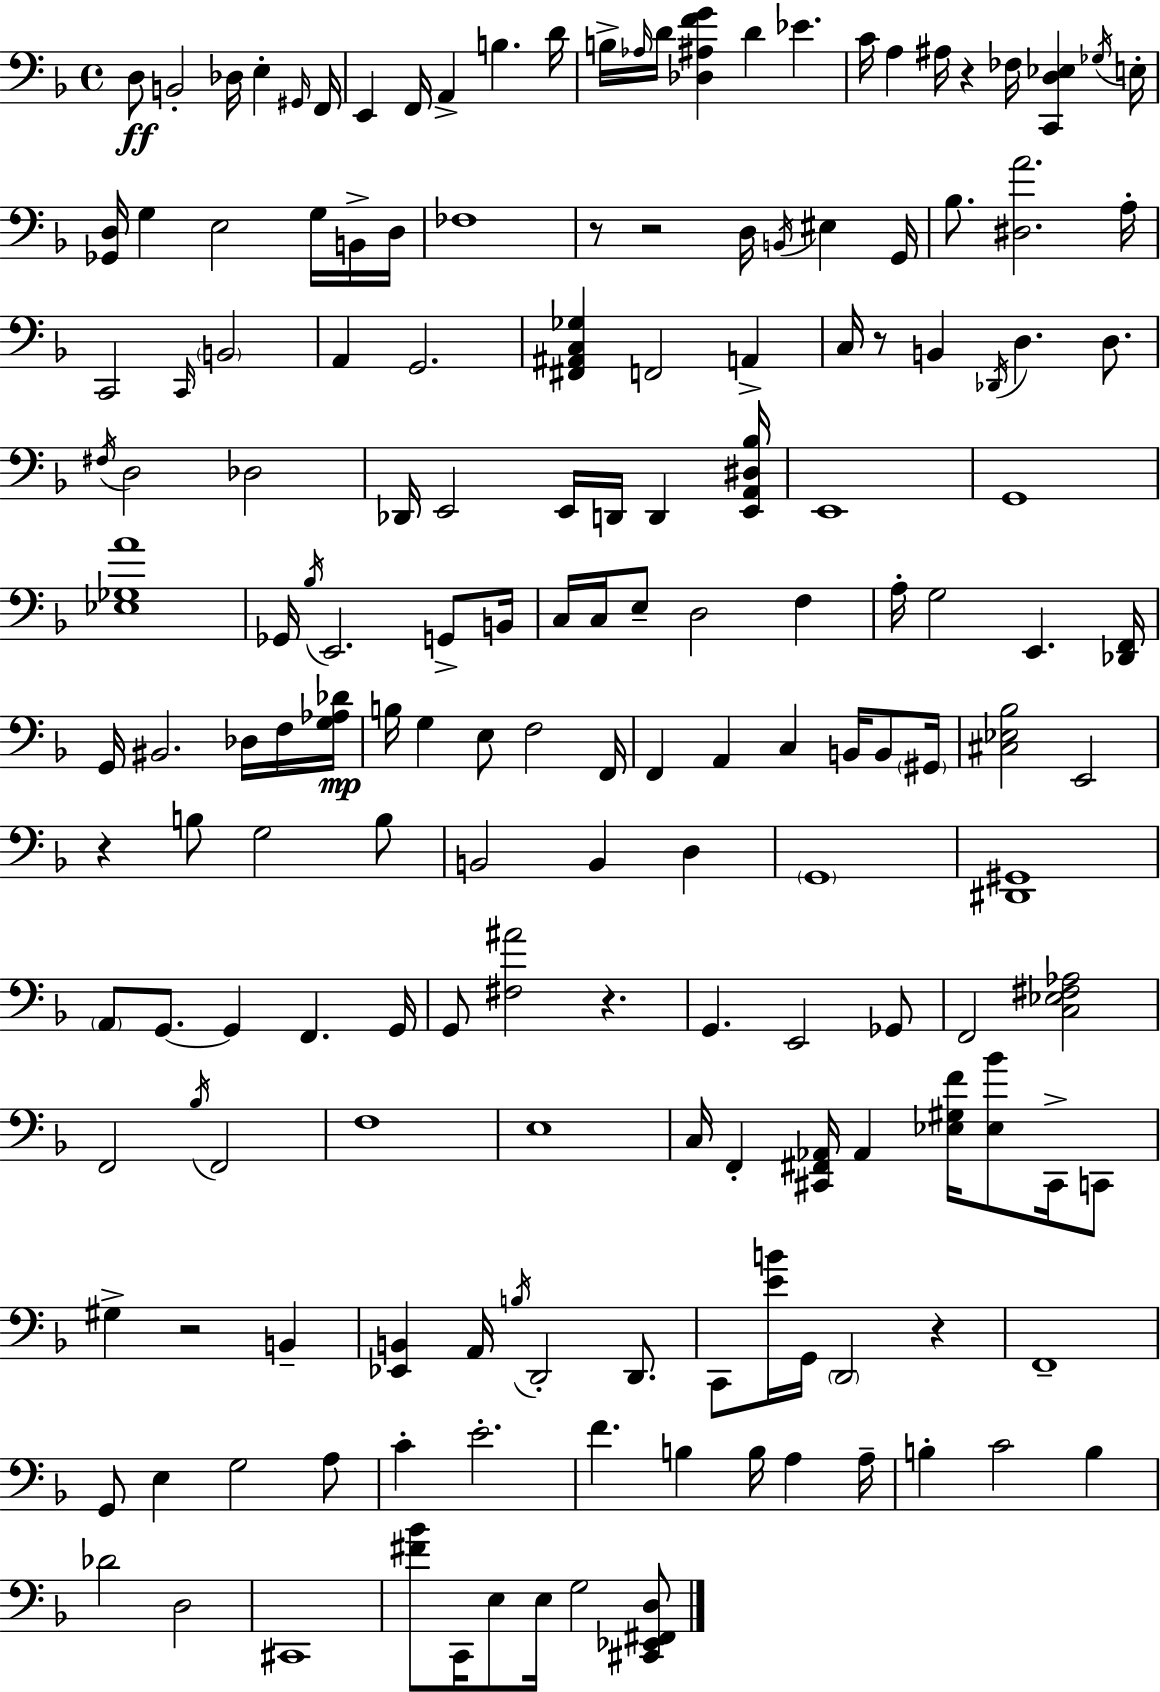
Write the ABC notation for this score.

X:1
T:
M:C
L:1/8
K:Dm clef=bass
!ff!D, .=B,,4 _D,/2 .E,2 {^G,,/2} F,,/2 | E,,2 F,,/2 !accent!A,,2 =B,3 D/2 | !accent!=B,/2 {_A,/2} D/2 [_D,^A,FG]2 =D2 _E3 | C/2 A,2 ^A,/2 z2 _F,/2 [C,,D,_E,]2 {/_G,/2} .=E,/2 |
[_G,,D,]/2 =G,2 E,4 =G,/2 !accent!=B,,/2 D,/2 | _F,8 | z z4 D,/2 {/=B,,/2} ^E,2 G,,/2 | B,3/2 [^D,A]6 .A,/2 |
C,,4 {C,,/2} =B,,4 | A,,2 G,,6 | [^F,,^A,,C,_G,]2 =F,,4 !accent!=A,,2 | C,/2 z =B,,2 {/_D,,/2} =D,3 =D,3/2 |
{/^F,/2} D,4 _D,4 | _D,,/2 E,,4 E,,/2 =D,,/2 =D,,2 [E,,A,,^D,B,]/2 | E,,8 | G,,8 |
[_E,_G,A]8 | _G,,/2 {/B,/2} E,,6 !accent!=G,, =B,,/2 | C,/2 C,/2 !tenuto!E, D,4 F,2 | .A,/2 G,4 E,,3 [_D,,F,,]/2 |
G,,/2 ^B,,6 _D,/2 F,/2 !mp![G,_A,_D]/2 | =B,/2 G,2 E, F,4 F,,/2 | F,,2 A,,2 C,2 =B,,/2 =B,, ^G,,/2 | [^C,_E,B,]4 =E,,4 |
z2 =B, G,4 =B, | =B,,4 =B,,2 D,2 | G,,8 | [^D,,^G,,]8 |
A,, G,,3/2- G,,2 F,,3 G,,/2 | G,, [^F,^A]4 z3 | G,,3 E,,4 _G,, | F,,4 [C,_E,^F,_A,]4 |
F,,4 {/B,/2} F,,4 | F,8 | E,8 | C,/2 .F,,2 [^C,,^F,,_A,,]/2 _A,,2 [_E,^G,=F]/2 [_E,B] !accent!^C,,/2 =C,, |
!accent!^G,2 z4 !tenuto!=B,,2 | [_E,,=B,,]2 A,,/2 {/=B,/2} .D,,4 D,,3/2 | C,, [E=B]/2 G,,/2 D,,4 z2 | !tenuto!F,,8 |
G,, E,2 G,4 A, | .C2 .E6 | F3 =B,2 =B,/2 A,2 !tenuto!A,/2 | .=B,2 C4 =B,2 |
_D4 =D,4 | ^C,,8 | [^FB] C,,/2 E, E,/2 G,4 [^C,,_E,,^F,,D,] |]